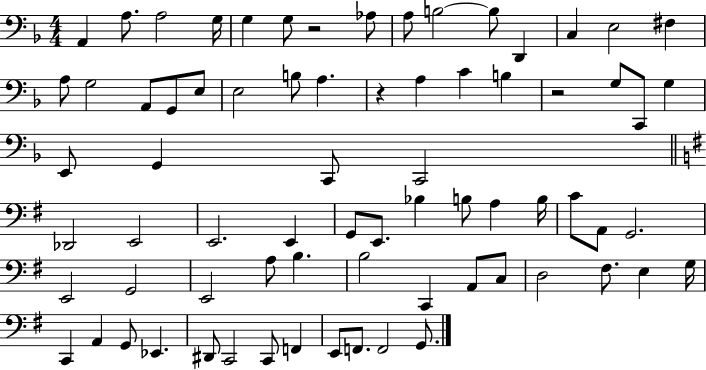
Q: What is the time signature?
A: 4/4